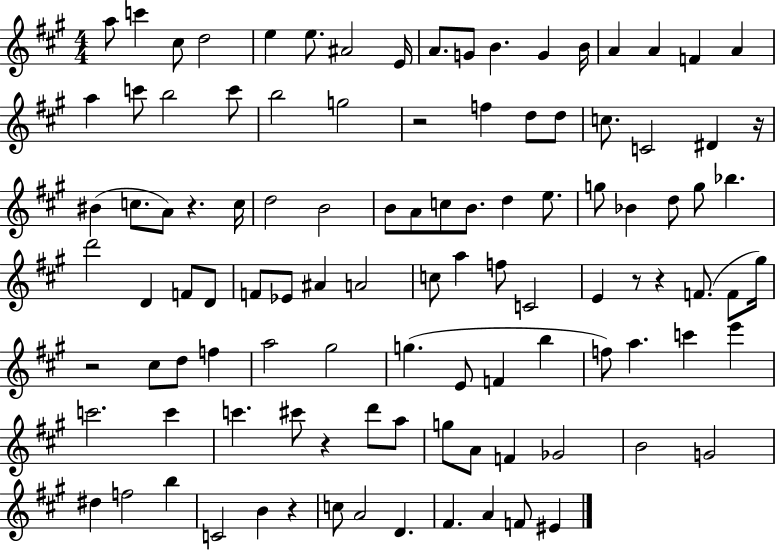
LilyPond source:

{
  \clef treble
  \numericTimeSignature
  \time 4/4
  \key a \major
  a''8 c'''4 cis''8 d''2 | e''4 e''8. ais'2 e'16 | a'8. g'8 b'4. g'4 b'16 | a'4 a'4 f'4 a'4 | \break a''4 c'''8 b''2 c'''8 | b''2 g''2 | r2 f''4 d''8 d''8 | c''8. c'2 dis'4 r16 | \break bis'4( c''8. a'8) r4. c''16 | d''2 b'2 | b'8 a'8 c''8 b'8. d''4 e''8. | g''8 bes'4 d''8 g''8 bes''4. | \break d'''2 d'4 f'8 d'8 | f'8 ees'8 ais'4 a'2 | c''8 a''4 f''8 c'2 | e'4 r8 r4 f'8.( f'8 gis''16) | \break r2 cis''8 d''8 f''4 | a''2 gis''2 | g''4.( e'8 f'4 b''4 | f''8) a''4. c'''4 e'''4 | \break c'''2. c'''4 | c'''4. cis'''8 r4 d'''8 a''8 | g''8 a'8 f'4 ges'2 | b'2 g'2 | \break dis''4 f''2 b''4 | c'2 b'4 r4 | c''8 a'2 d'4. | fis'4. a'4 f'8 eis'4 | \break \bar "|."
}